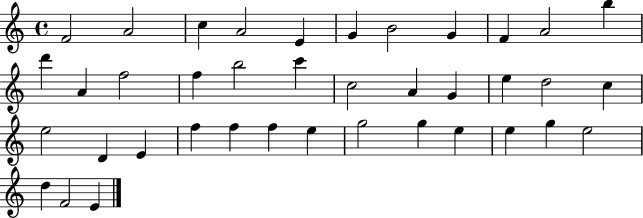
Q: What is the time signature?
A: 4/4